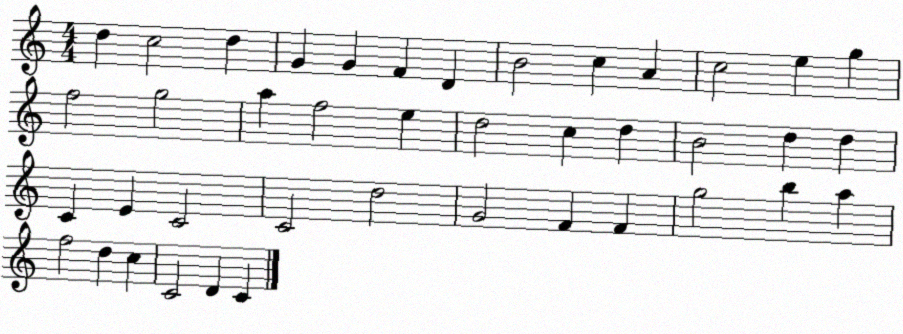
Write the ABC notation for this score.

X:1
T:
M:4/4
L:1/8
K:C
d2 c4 d2 | G2 G2 F2 D2 | B4 c2 A2 | c4 e2 g2 |
f4 g4 | a2 f4 e2 | d4 c2 d2 | B4 d2 d2 |
C2 E2 C4 | C4 d4 | G4 F2 F2 | g4 b2 a2 |
f4 d2 c2 | C4 D2 C2 |]